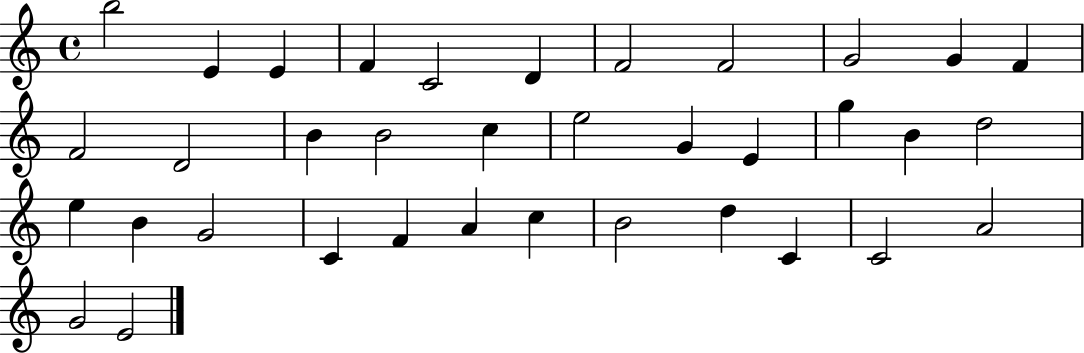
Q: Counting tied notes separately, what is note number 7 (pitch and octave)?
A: F4